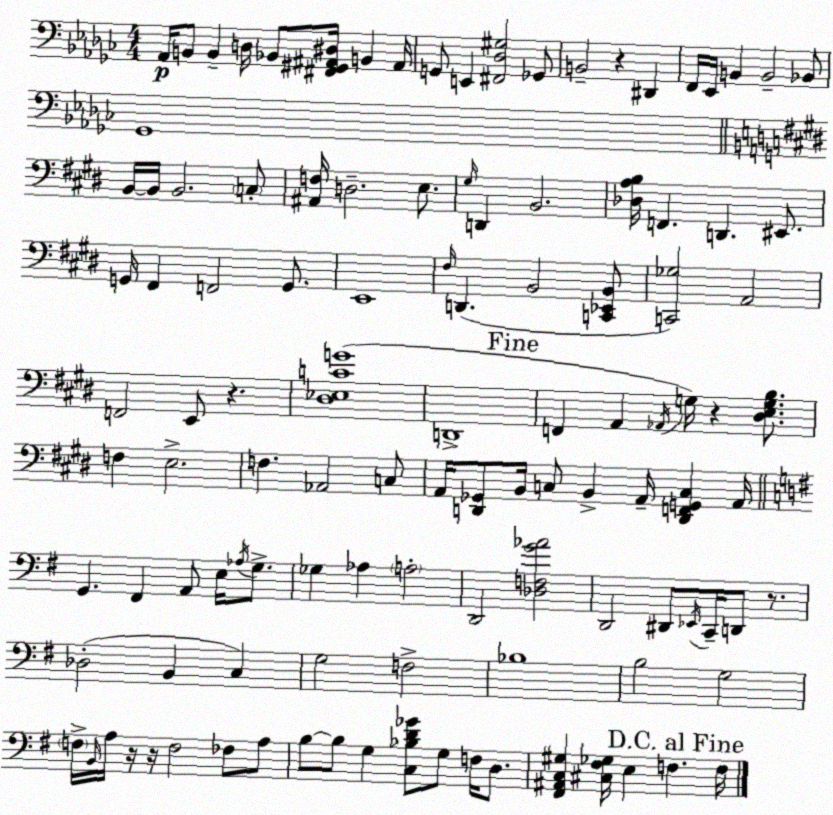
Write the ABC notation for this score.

X:1
T:
M:4/4
L:1/8
K:Ebm clef=bass
!p!A,,/2 =B,, !tenuto!=B,,2 =D,/2 _B,, [^F,,^G,,^A,,^D,]/2 =B,,2 ^A,,/2 | =G,, =E,,2 [^F,,D,^G,]4 _G,, | !tenuto!=B,,4 z2 ^D,,2 | F,,/2 E,,/2 =B,,2 !tenuto!=B,,4 _B,, |
G,,8 ||
K:E clef=bass
B,,/2- B,,/2 B,,6 .=C, | [^A,,=F,]/2 !tenuto!=D,6 E,3/2 | {G,/2} =D,,2 B,,6 | [_D,A,B,]/2 =F,,3 =D,,3 ^E,,3/2 |
=G,,/2 F,,2 =F,,4 =G,,3/2 | E,,8 | {F,/2} (=D,,3 B,,4 [=C,,_E,,B,,] | [=C,,_G,]4) A,,4 |
=F,,4 E,, z3 | ([D,_E,=C=G]8 | !accent!=D,,8 "^Fine"| =F,,2 A,,2 {/_A,,/2} =G,/2) z2 [D,E,=G,B,]3/2 |
=F,2 !accent!E,6 | =F,3 _A,,4 =C, | A,,/2 [=D,,_G,,] B,,/2 =C, !accent!B,,2 !tenuto!A,,/2 [=D,,=F,,=G,,=C,]2 A,,/2 ||
K:Em clef=bass
G,,3 F,,2 A,, E,/2 {/_A,/2} !accent!G,3/2 | _G,2 _A,2 .=A,4 | D,,4 [_D,=F,G_A]4 | D,,4 ^D,, {/_E,,/2} !tenuto!C,,/2 =D,, z3/2 |
(._D,4 B,,2 C,2) | G,4 !accent!=F,4 | _B,8 | B,4 G,4 |
!accent!=F,/2 {B,,/2} A,/2 z/2 z/2 =F,4 _F, A, | B,- B, G,2 [C,_B,D_G] =G, =F,/2 D,3/2 | [F,,^A,,C,^G,]2 [^C,F,_G,]/2 E,2 =F,3 =F,/2 "^D.C. al Fine"|]